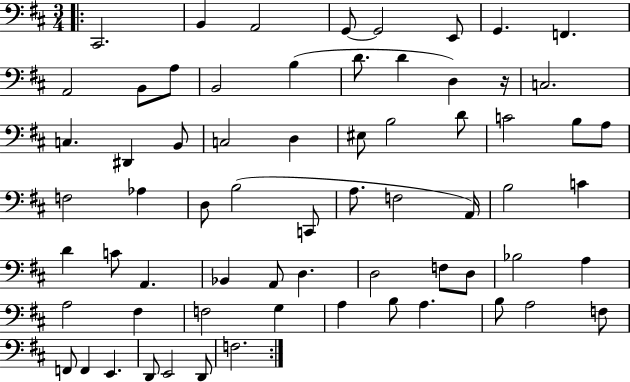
{
  \clef bass
  \numericTimeSignature
  \time 3/4
  \key d \major
  \repeat volta 2 { \bar ".|:" cis,2. | b,4 a,2 | g,8~ g,2 e,8 | g,4. f,4. | \break a,2 b,8 a8 | b,2 b4( | d'8. d'4 d4) r16 | c2. | \break c4. dis,4 b,8 | c2 d4 | eis8 b2 d'8 | c'2 b8 a8 | \break f2 aes4 | d8 b2( c,8 | a8. f2 a,16) | b2 c'4 | \break d'4 c'8 a,4. | bes,4 a,8 d4. | d2 f8 d8 | bes2 a4 | \break a2 fis4 | f2 g4 | a4 b8 a4. | b8 a2 f8 | \break f,8 f,4 e,4. | d,8 e,2 d,8 | f2. | }
}